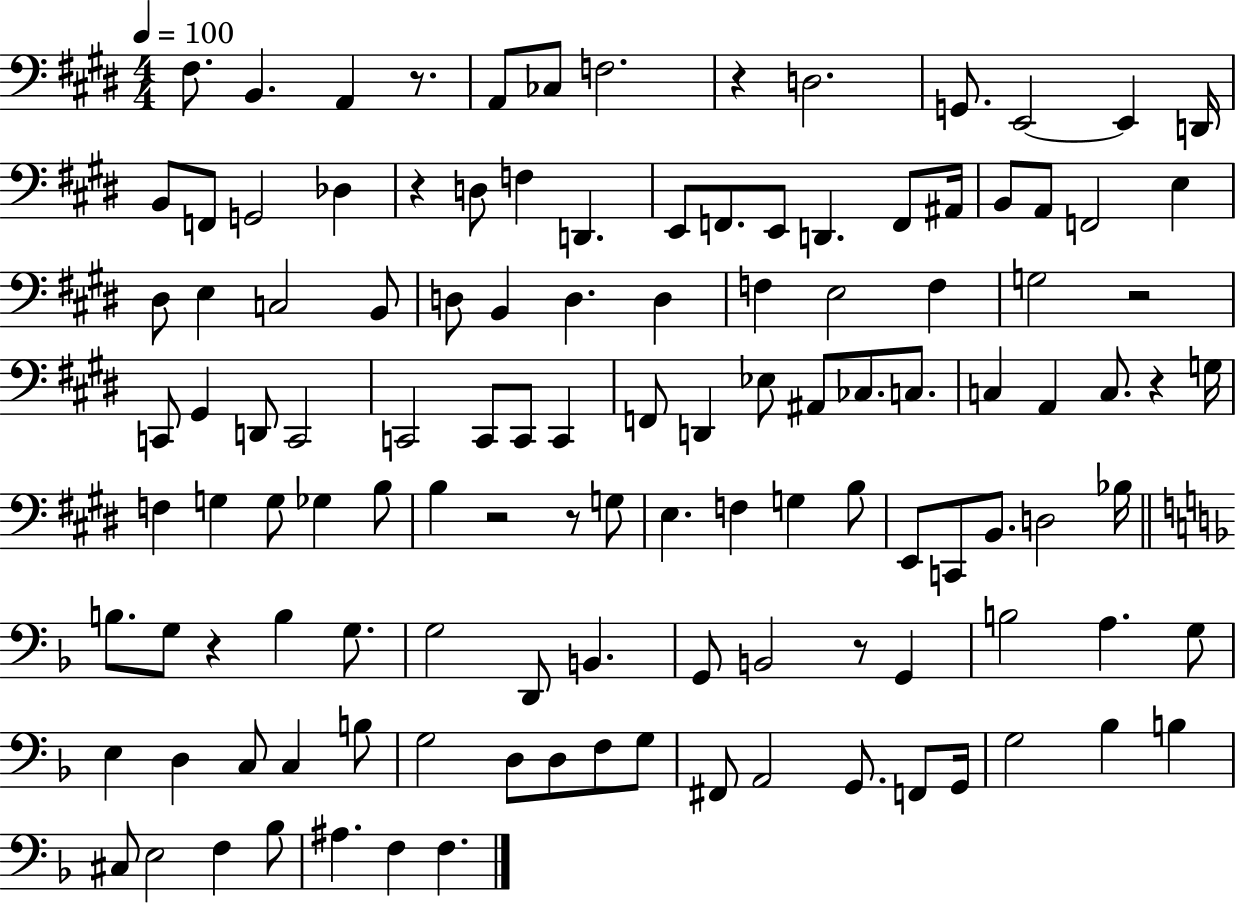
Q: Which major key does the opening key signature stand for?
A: E major